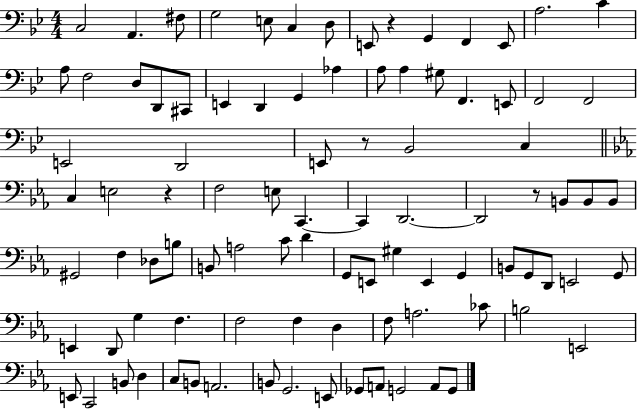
X:1
T:
M:4/4
L:1/8
K:Bb clef=bass
C,4 A,,3 ^F, | G,4 =E, C,2 D, | =E,, z2 G,,2 F,,2 =E,, | A,6 C2 |
A, F,4 D, D,, ^C,, | =E,,2 D,,2 G,,2 _A,2 | A, A,2 ^G, F,,3 =E,, | F,,4 F,,4 |
=E,,4 D,,4 | =E,, z B,,4 C,2 ||
K:Eb clef=bass
C,2 =E,4 z2 | F,4 =E, C,,3- | C,,2 D,,6- | D,,4 z =B,, =B,, =B,, |
^G,,4 F,2 _D, =B, | =B,, =A,4 C D2 | G,, =E,, ^G,2 =E,,2 =G,,2 | =B,, G,, D,, =E,,4 G,, |
=E,,2 D,, G,2 F,3 | F,4 F,2 D,2 | F, =A,6 _C | =B,4 =E,,4 |
=E,, C,,4 =B,, D,2 | C, =B,, =A,,6 | =B,, G,,6 =E,, | _G,, =A,, =G,,4 =A,, =G,, |]